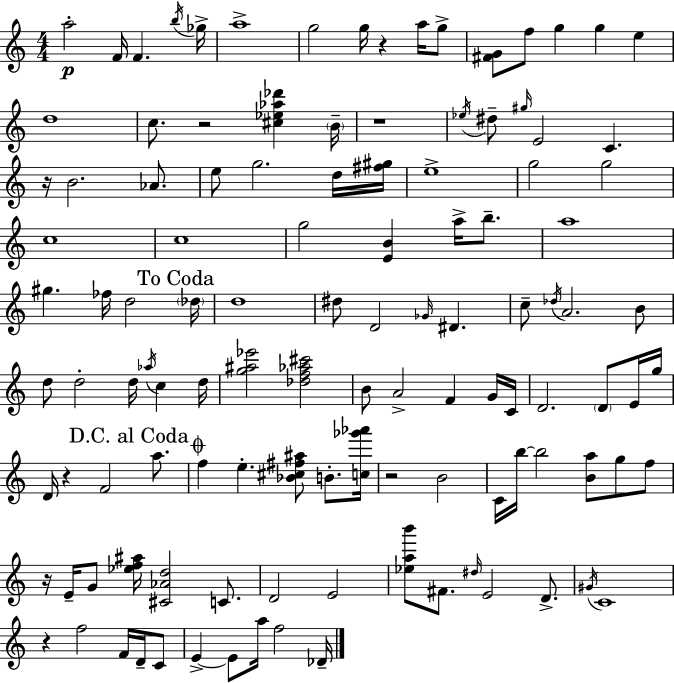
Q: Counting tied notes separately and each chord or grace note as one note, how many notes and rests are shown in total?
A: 116